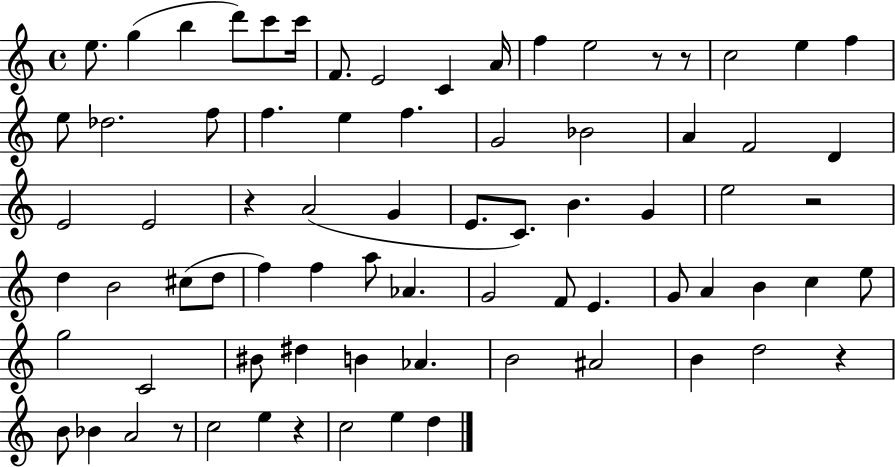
{
  \clef treble
  \time 4/4
  \defaultTimeSignature
  \key c \major
  e''8. g''4( b''4 d'''8) c'''8 c'''16 | f'8. e'2 c'4 a'16 | f''4 e''2 r8 r8 | c''2 e''4 f''4 | \break e''8 des''2. f''8 | f''4. e''4 f''4. | g'2 bes'2 | a'4 f'2 d'4 | \break e'2 e'2 | r4 a'2( g'4 | e'8. c'8.) b'4. g'4 | e''2 r2 | \break d''4 b'2 cis''8( d''8 | f''4) f''4 a''8 aes'4. | g'2 f'8 e'4. | g'8 a'4 b'4 c''4 e''8 | \break g''2 c'2 | bis'8 dis''4 b'4 aes'4. | b'2 ais'2 | b'4 d''2 r4 | \break b'8 bes'4 a'2 r8 | c''2 e''4 r4 | c''2 e''4 d''4 | \bar "|."
}